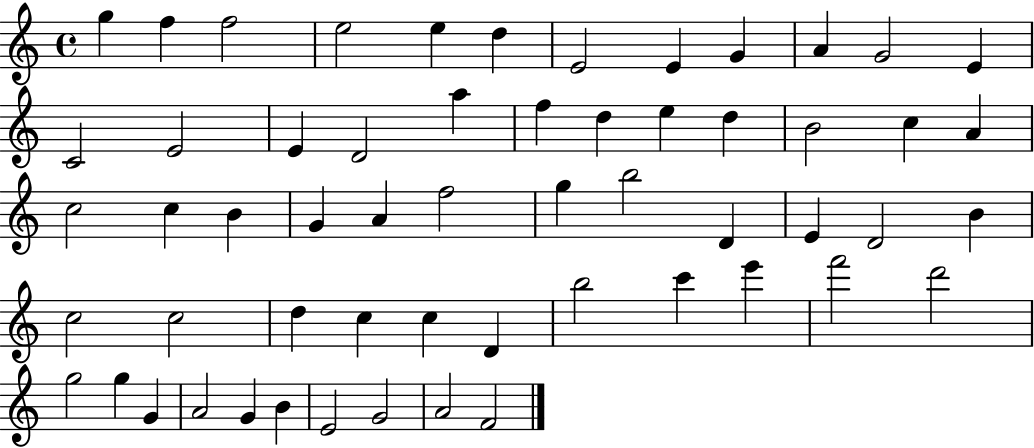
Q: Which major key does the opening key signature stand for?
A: C major